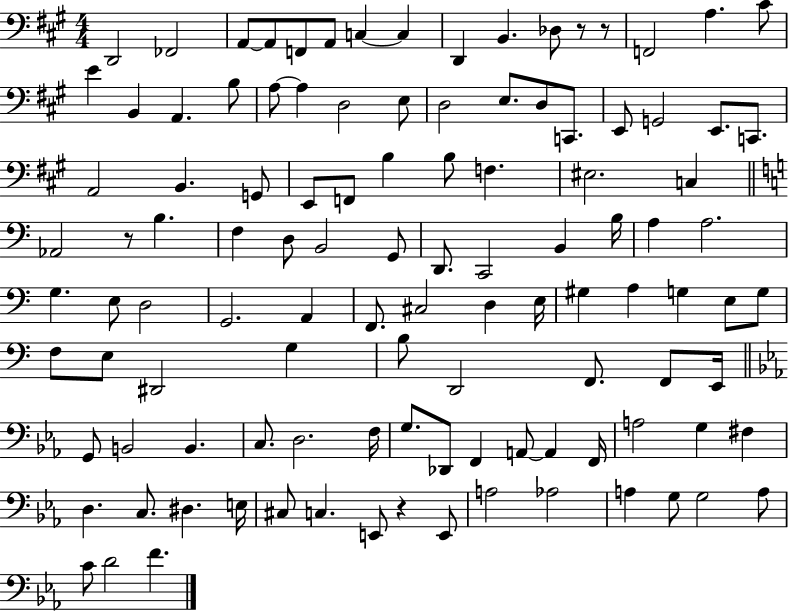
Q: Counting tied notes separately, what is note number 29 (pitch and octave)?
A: E2